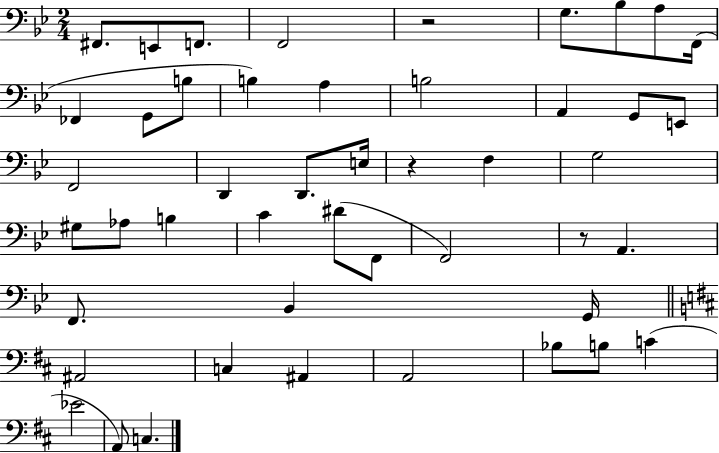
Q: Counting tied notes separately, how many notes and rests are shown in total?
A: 47